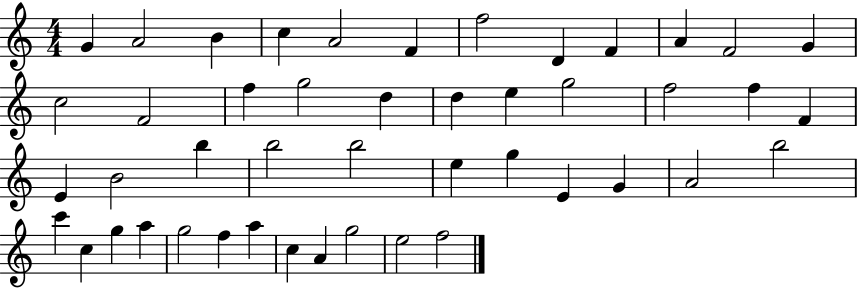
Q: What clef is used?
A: treble